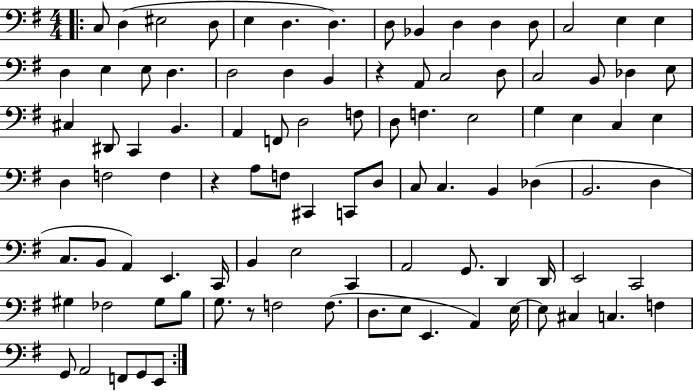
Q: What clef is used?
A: bass